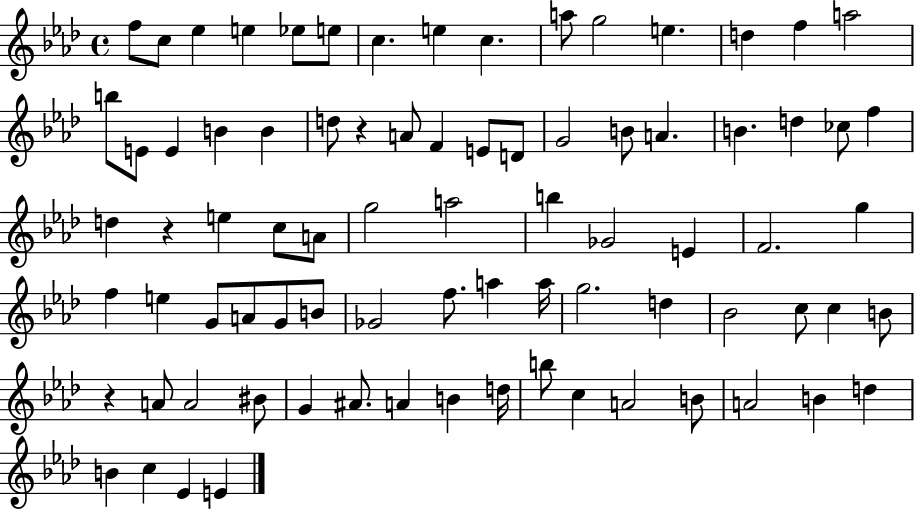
X:1
T:
M:C
L:1/8
K:Ab
f c e2 =e2 _e =e | c3 =e2 c3 | =a g4 =e3 | =d2 f2 =a4 |
=b =E =E2 =B2 =B2 | =d z2 =A F2 =E =D | G4 =B =A3 | =B3 =d2 _c f2 |
=d2 z2 =e2 c =A | g4 =a4 | =b2 _G4 =E2 | F6 g2 |
f2 =e2 G =A G =B | _G4 f3/2 =a2 =a/2 | g6 =d2 | B4 c c2 =B |
z2 =A =A4 ^B | G2 ^A3/2 =A2 =B2 =d/2 | =b c2 =A4 =B | =A4 =B2 =d2 |
=B2 c2 E2 =E2 |]